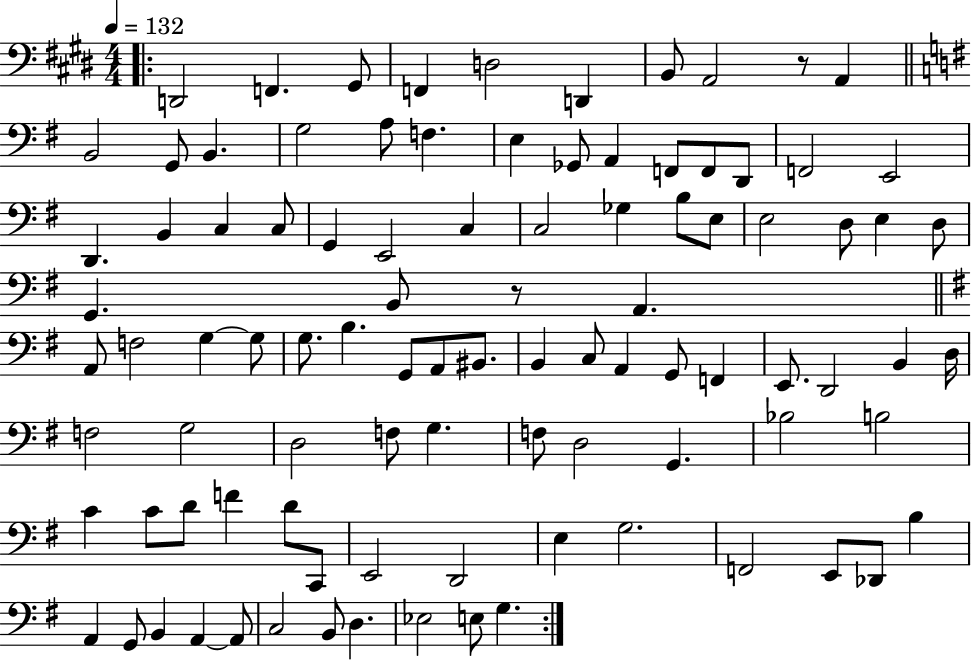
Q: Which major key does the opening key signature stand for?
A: E major